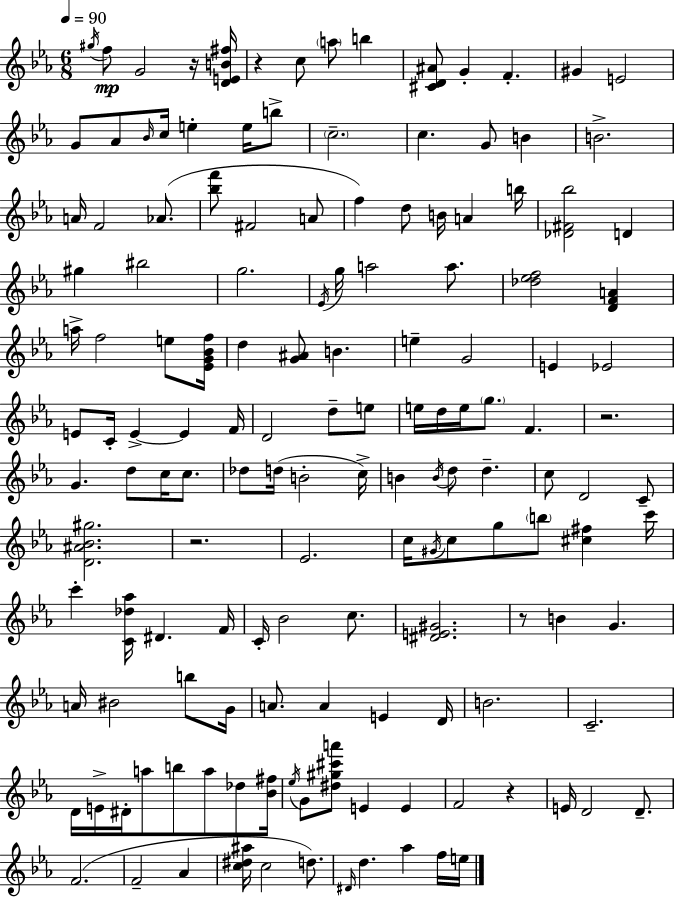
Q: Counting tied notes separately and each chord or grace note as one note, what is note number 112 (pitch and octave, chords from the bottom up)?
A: D4